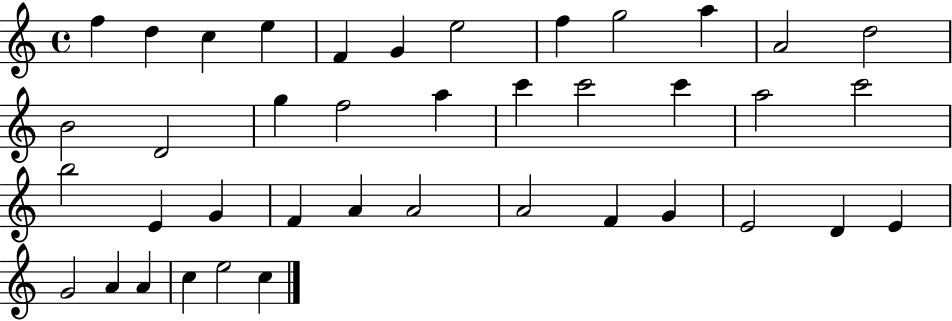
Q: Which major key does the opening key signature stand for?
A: C major